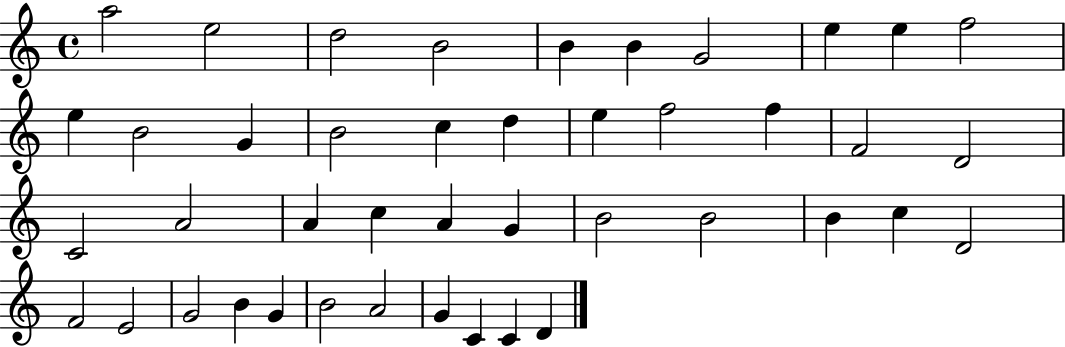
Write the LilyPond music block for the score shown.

{
  \clef treble
  \time 4/4
  \defaultTimeSignature
  \key c \major
  a''2 e''2 | d''2 b'2 | b'4 b'4 g'2 | e''4 e''4 f''2 | \break e''4 b'2 g'4 | b'2 c''4 d''4 | e''4 f''2 f''4 | f'2 d'2 | \break c'2 a'2 | a'4 c''4 a'4 g'4 | b'2 b'2 | b'4 c''4 d'2 | \break f'2 e'2 | g'2 b'4 g'4 | b'2 a'2 | g'4 c'4 c'4 d'4 | \break \bar "|."
}